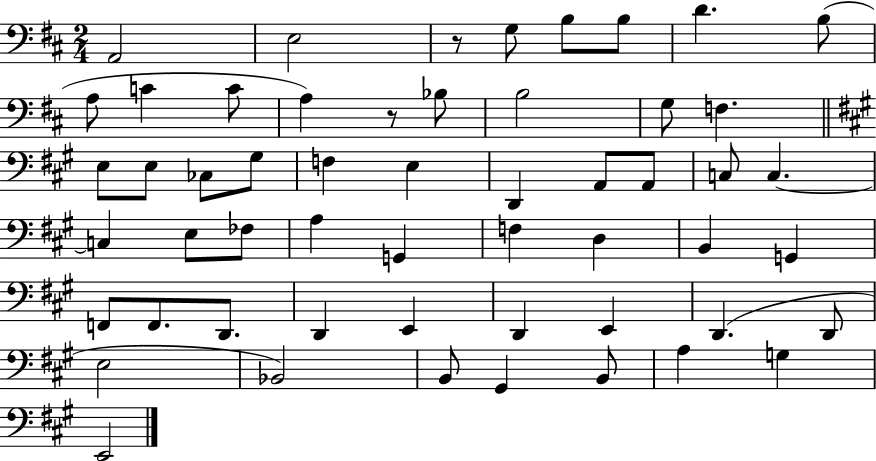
{
  \clef bass
  \numericTimeSignature
  \time 2/4
  \key d \major
  a,2 | e2 | r8 g8 b8 b8 | d'4. b8( | \break a8 c'4 c'8 | a4) r8 bes8 | b2 | g8 f4. | \break \bar "||" \break \key a \major e8 e8 ces8 gis8 | f4 e4 | d,4 a,8 a,8 | c8 c4.~ | \break c4 e8 fes8 | a4 g,4 | f4 d4 | b,4 g,4 | \break f,8 f,8. d,8. | d,4 e,4 | d,4 e,4 | d,4.( d,8 | \break e2 | bes,2) | b,8 gis,4 b,8 | a4 g4 | \break e,2 | \bar "|."
}